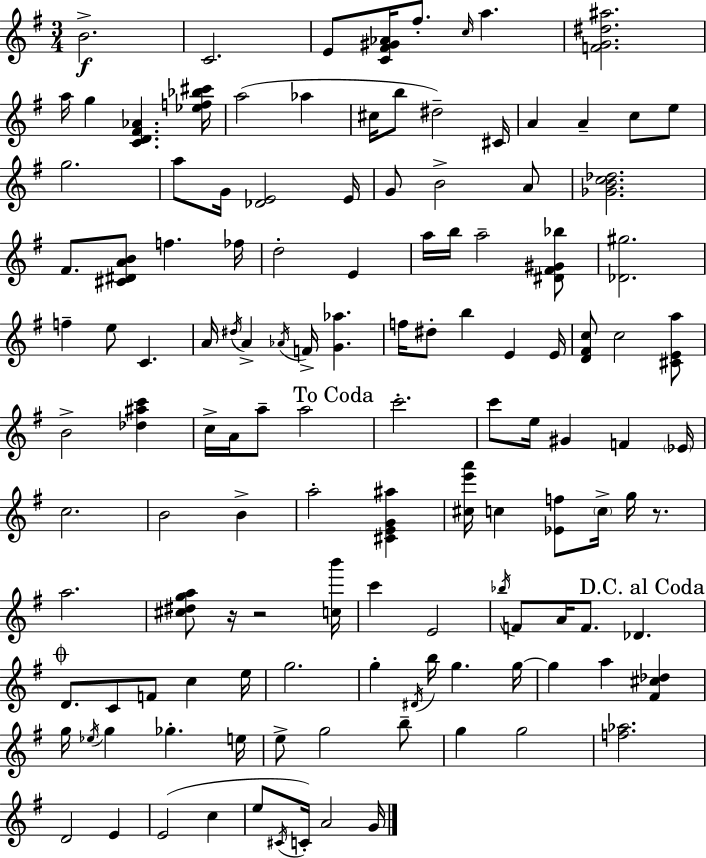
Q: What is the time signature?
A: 3/4